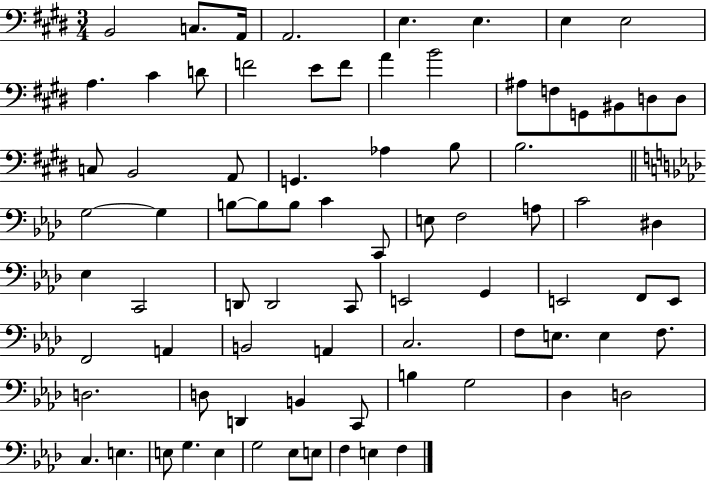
{
  \clef bass
  \numericTimeSignature
  \time 3/4
  \key e \major
  b,2 c8. a,16 | a,2. | e4. e4. | e4 e2 | \break a4. cis'4 d'8 | f'2 e'8 f'8 | a'4 b'2 | ais8 f8 g,8 bis,8 d8 d8 | \break c8 b,2 a,8 | g,4. aes4 b8 | b2. | \bar "||" \break \key f \minor g2~ g4 | b8~ b8 b8 c'4 c,8 | e8 f2 a8 | c'2 dis4 | \break ees4 c,2 | d,8 d,2 c,8 | e,2 g,4 | e,2 f,8 e,8 | \break f,2 a,4 | b,2 a,4 | c2. | f8 e8. e4 f8. | \break d2. | d8 d,4 b,4 c,8 | b4 g2 | des4 d2 | \break c4. e4. | e8 g4. e4 | g2 ees8 e8 | f4 e4 f4 | \break \bar "|."
}